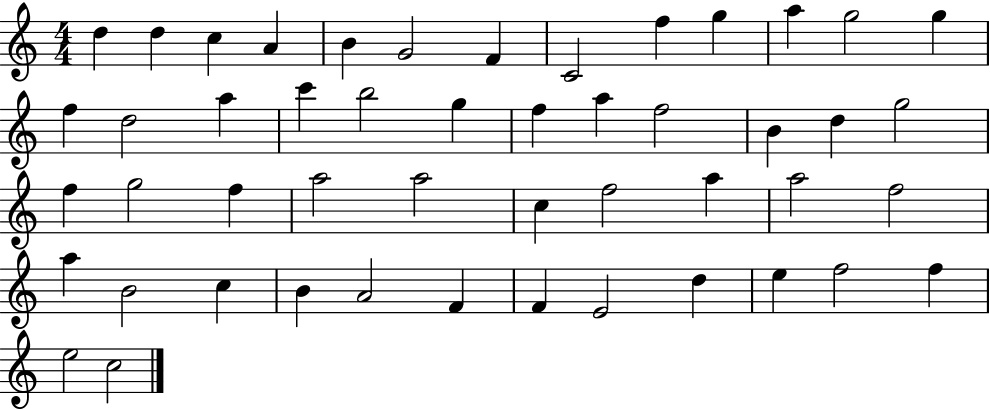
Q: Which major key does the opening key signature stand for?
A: C major